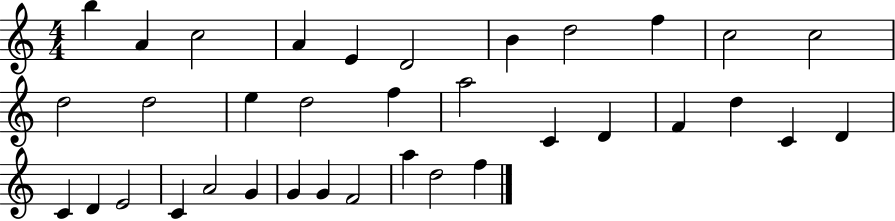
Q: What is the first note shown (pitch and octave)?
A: B5